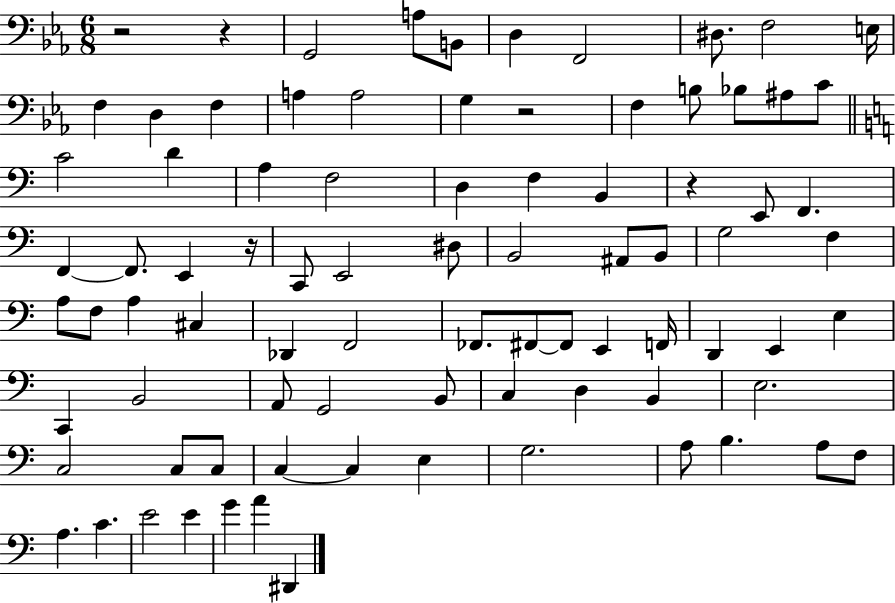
{
  \clef bass
  \numericTimeSignature
  \time 6/8
  \key ees \major
  r2 r4 | g,2 a8 b,8 | d4 f,2 | dis8. f2 e16 | \break f4 d4 f4 | a4 a2 | g4 r2 | f4 b8 bes8 ais8 c'8 | \break \bar "||" \break \key a \minor c'2 d'4 | a4 f2 | d4 f4 b,4 | r4 e,8 f,4. | \break f,4~ f,8. e,4 r16 | c,8 e,2 dis8 | b,2 ais,8 b,8 | g2 f4 | \break a8 f8 a4 cis4 | des,4 f,2 | fes,8. fis,8~ fis,8 e,4 f,16 | d,4 e,4 e4 | \break c,4 b,2 | a,8 g,2 b,8 | c4 d4 b,4 | e2. | \break c2 c8 c8 | c4~ c4 e4 | g2. | a8 b4. a8 f8 | \break a4. c'4. | e'2 e'4 | g'4 a'4 dis,4 | \bar "|."
}